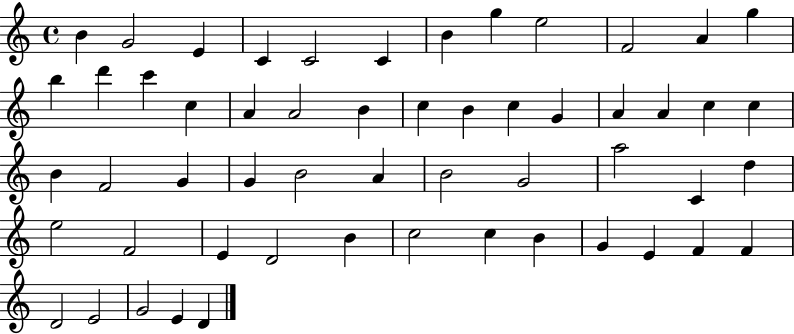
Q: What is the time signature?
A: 4/4